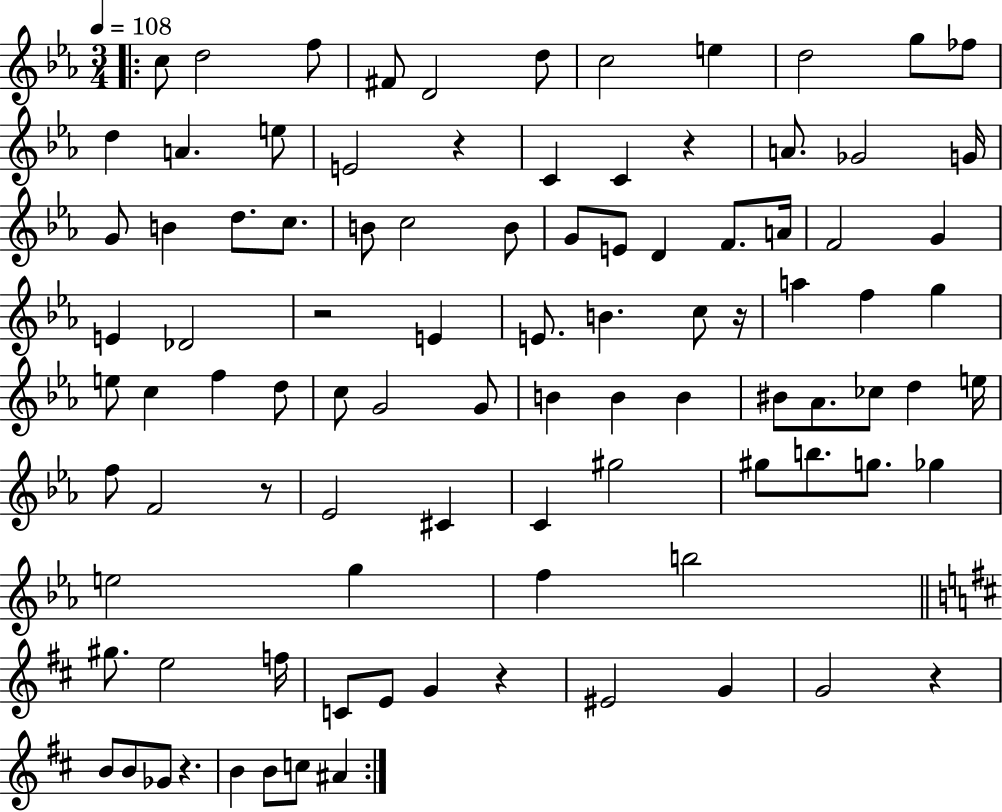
C5/e D5/h F5/e F#4/e D4/h D5/e C5/h E5/q D5/h G5/e Fb5/e D5/q A4/q. E5/e E4/h R/q C4/q C4/q R/q A4/e. Gb4/h G4/s G4/e B4/q D5/e. C5/e. B4/e C5/h B4/e G4/e E4/e D4/q F4/e. A4/s F4/h G4/q E4/q Db4/h R/h E4/q E4/e. B4/q. C5/e R/s A5/q F5/q G5/q E5/e C5/q F5/q D5/e C5/e G4/h G4/e B4/q B4/q B4/q B#4/e Ab4/e. Cb5/e D5/q E5/s F5/e F4/h R/e Eb4/h C#4/q C4/q G#5/h G#5/e B5/e. G5/e. Gb5/q E5/h G5/q F5/q B5/h G#5/e. E5/h F5/s C4/e E4/e G4/q R/q E#4/h G4/q G4/h R/q B4/e B4/e Gb4/e R/q. B4/q B4/e C5/e A#4/q